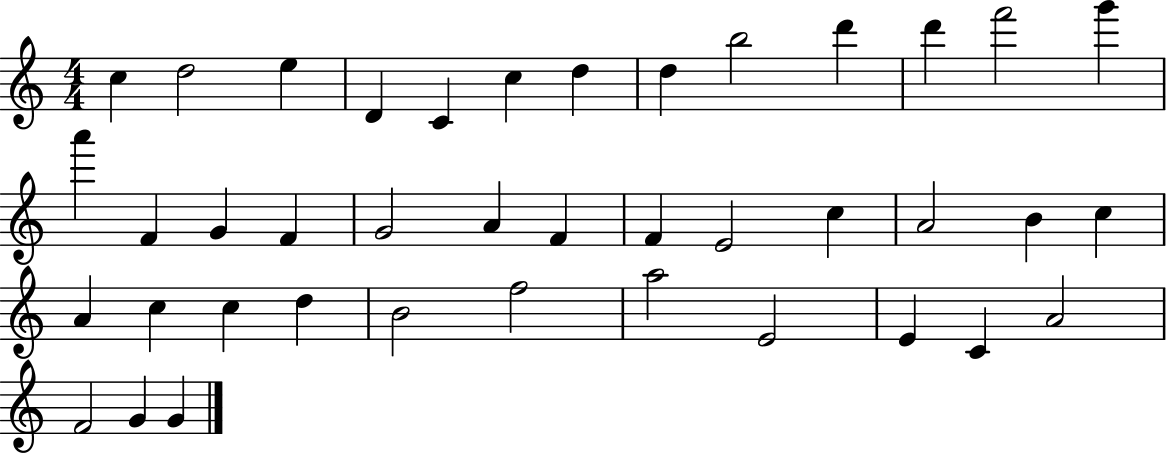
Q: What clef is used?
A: treble